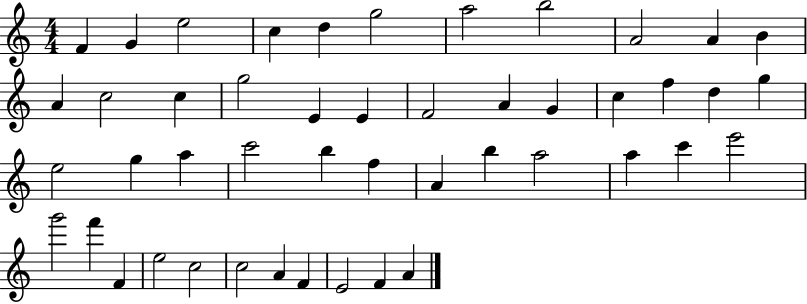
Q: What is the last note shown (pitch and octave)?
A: A4